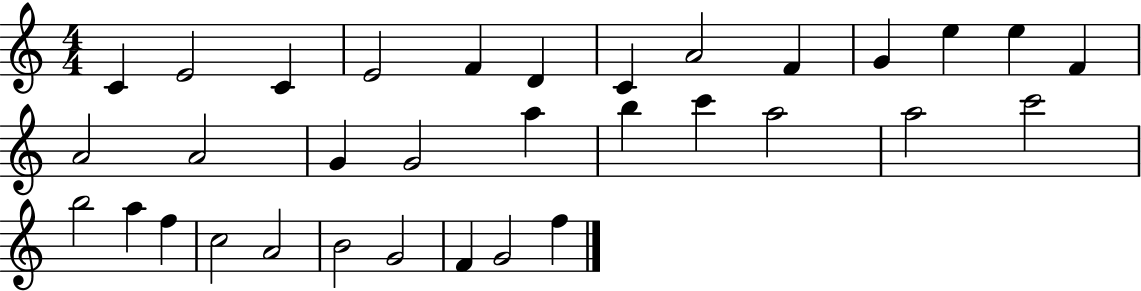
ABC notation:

X:1
T:
M:4/4
L:1/8
K:C
C2 E4 C2 | E4 F2 D2 | C2 A4 F2 | G2 e2 e2 F2 |
A4 A4 | G2 G4 a2 | b2 c'2 a4 | a4 c'4 |
b4 a2 f2 | c4 A4 | B4 G4 | F2 G4 f2 |]